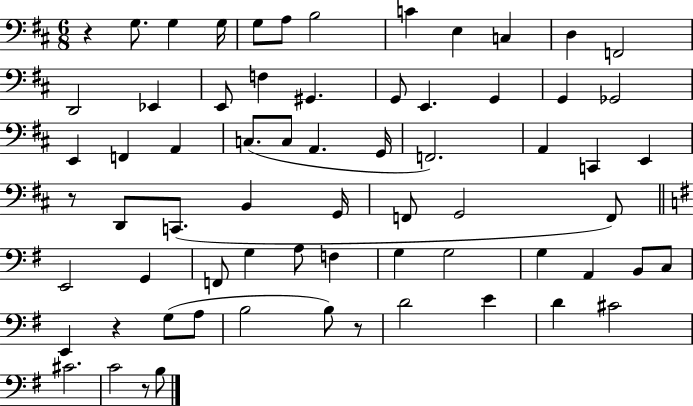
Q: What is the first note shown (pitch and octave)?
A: G3